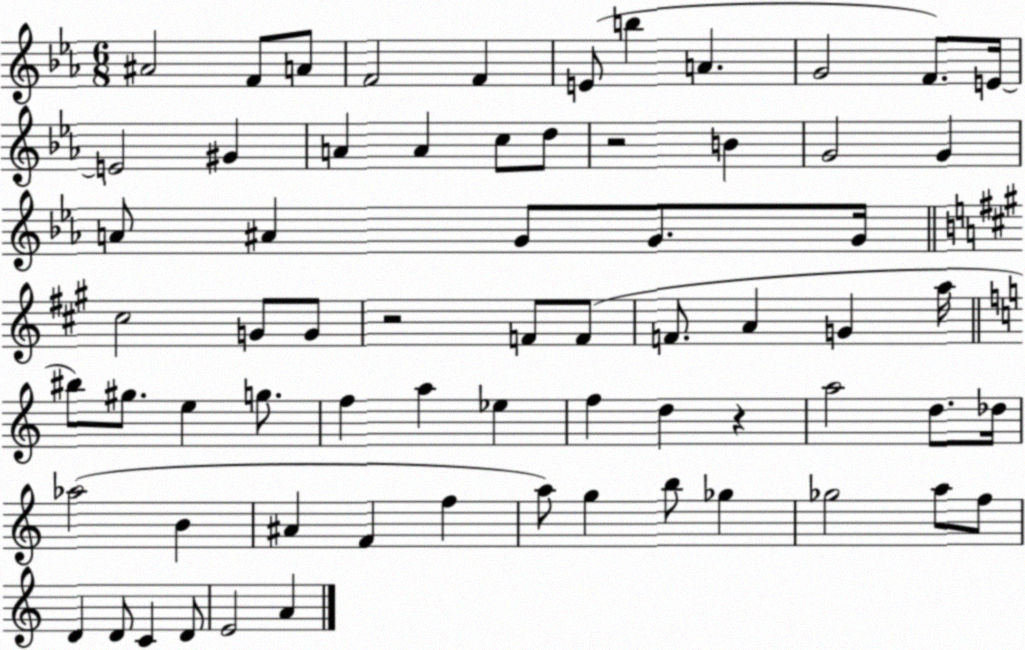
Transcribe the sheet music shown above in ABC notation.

X:1
T:
M:6/8
L:1/8
K:Eb
^A4 F =A | F4 F2 | (=E =b2 =A3 | G4 F3/2) =E/2- |
=E4 ^G2 | =A2 =A2 c d | z4 =B2 | G4 G2 |
=A ^A2 G G3/2 G/2 ||
K:A
c4 =G =G | z4 =F (=F | =F3/2 A2 =G2 a/2 ||
K:Am
^b) ^g3/2 e2 =g3/2 | f2 a2 _e2 | f2 d2 z2 | a4 d3/2 _d/2 |
(_a4 B2 | ^A2 F2 f2 | a) g2 b _g2 | _g4 a f |
D2 D C2 D | E4 A2 |]